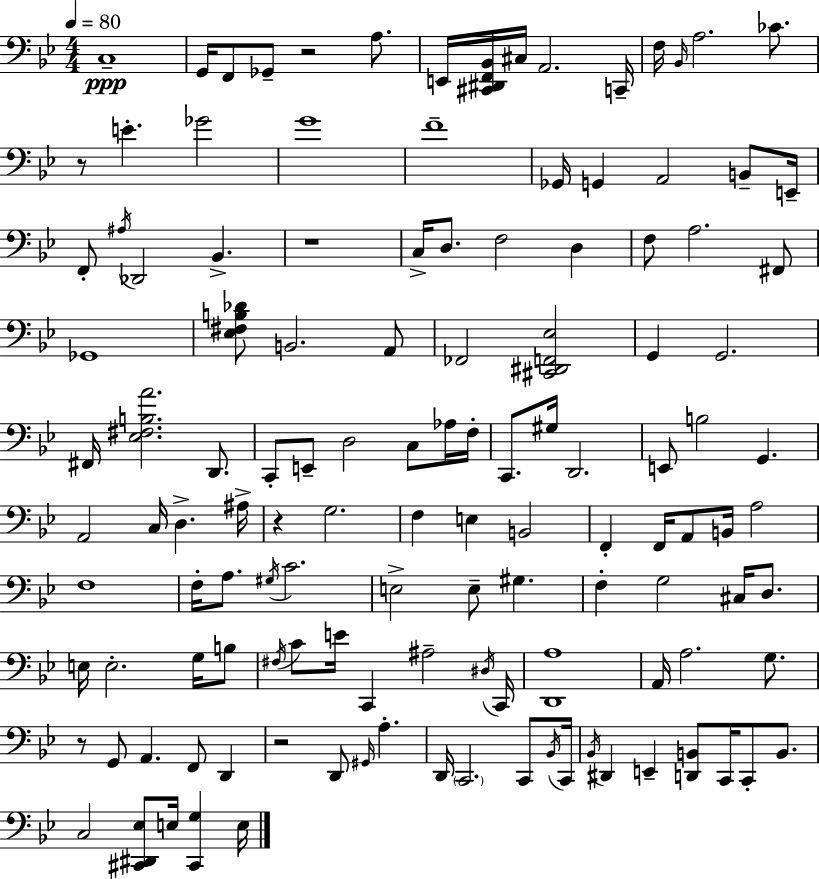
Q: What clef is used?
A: bass